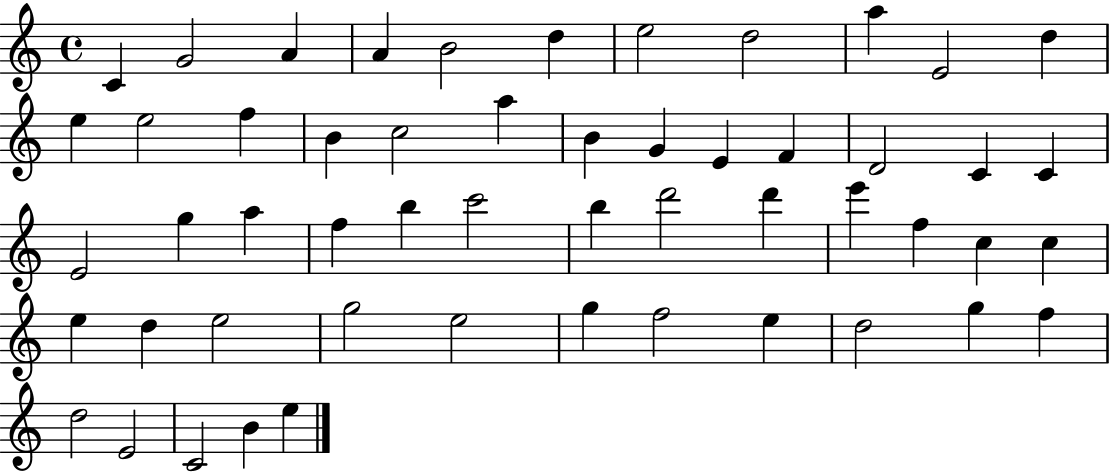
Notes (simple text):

C4/q G4/h A4/q A4/q B4/h D5/q E5/h D5/h A5/q E4/h D5/q E5/q E5/h F5/q B4/q C5/h A5/q B4/q G4/q E4/q F4/q D4/h C4/q C4/q E4/h G5/q A5/q F5/q B5/q C6/h B5/q D6/h D6/q E6/q F5/q C5/q C5/q E5/q D5/q E5/h G5/h E5/h G5/q F5/h E5/q D5/h G5/q F5/q D5/h E4/h C4/h B4/q E5/q